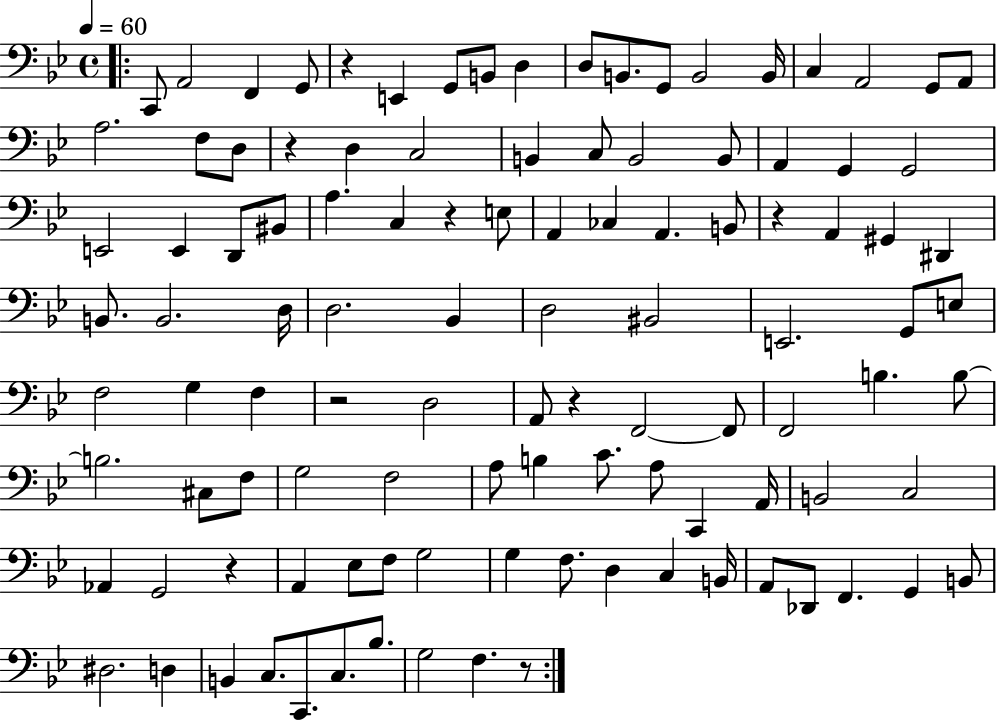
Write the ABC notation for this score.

X:1
T:
M:C
L:1/8
Q:1/4=60
K:Bb clef=bass
|: C,, A,,4 F,,2 G,, | z2 =E,,2 G,, =B,, D,2 | D, =B,,3/2 G,, =B,,4 =B,,/2 | C,2 A,,4 G,, A,, |
A,6 F, D, | z2 D,2 C,4 | =B,,2 C, =B,,4 =B,, | A,,2 G,,2 G,,4 |
=E,,4 =E,,2 D,, ^B,, | A,3 C,2 z2 =E, | A,,2 _C,2 A,,3 =B,, | z2 A,,2 ^G,,2 ^D,,2 |
=B,,3/2 =B,,6 D,/2 | D,6 B,,2 | D,4 ^B,,4 | =E,,6 G,, =E, |
F,4 G,2 F,2 | z4 D,4 | A,, z2 F,,4- F,, | F,,4 =B,3 =B,- |
=B,6 ^C, F, | G,4 F,4 | A, =B,2 C3/2 A, C,,2 A,,/2 | =B,,4 C,4 |
_A,,2 G,,4 z2 | A,,2 E, F, G,4 | G,2 F,3/2 D,2 C,2 =B,,/2 | A,, _D,, F,,3 G,,2 =B,, |
^D,6 =D,2 | =B,,2 C,3/2 C,,3/2 C,3/2 _B,3/2 | G,4 F,3 z :|